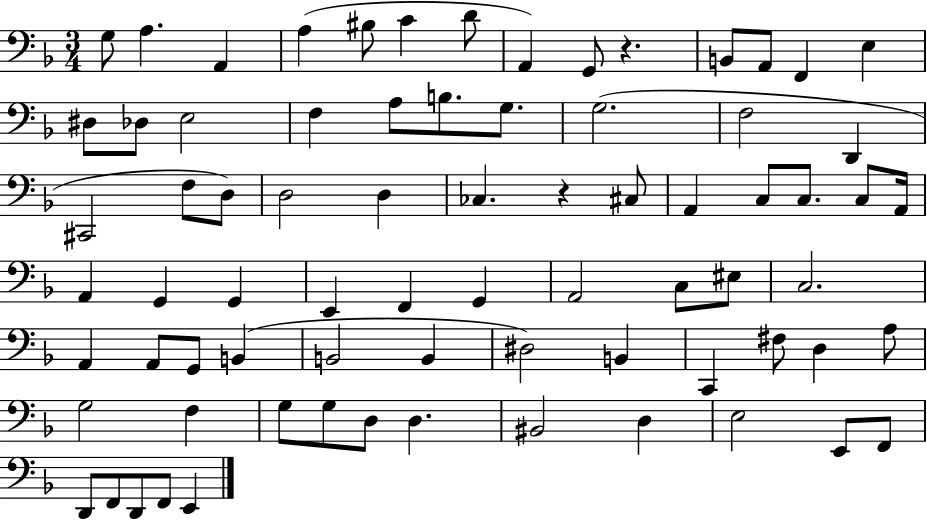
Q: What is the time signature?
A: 3/4